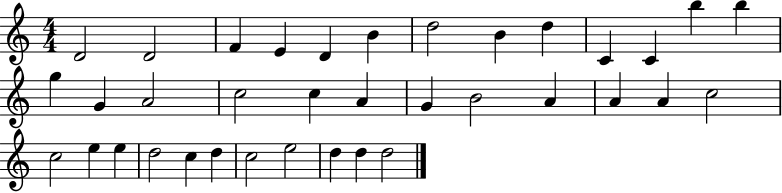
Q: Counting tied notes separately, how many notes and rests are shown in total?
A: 36